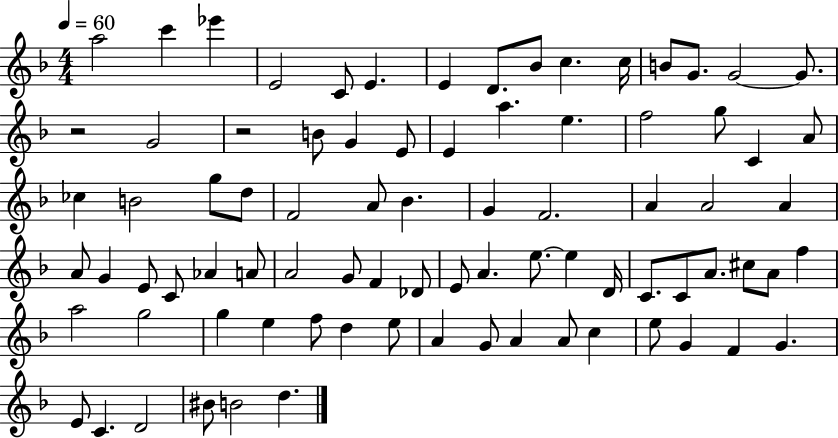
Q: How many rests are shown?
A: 2